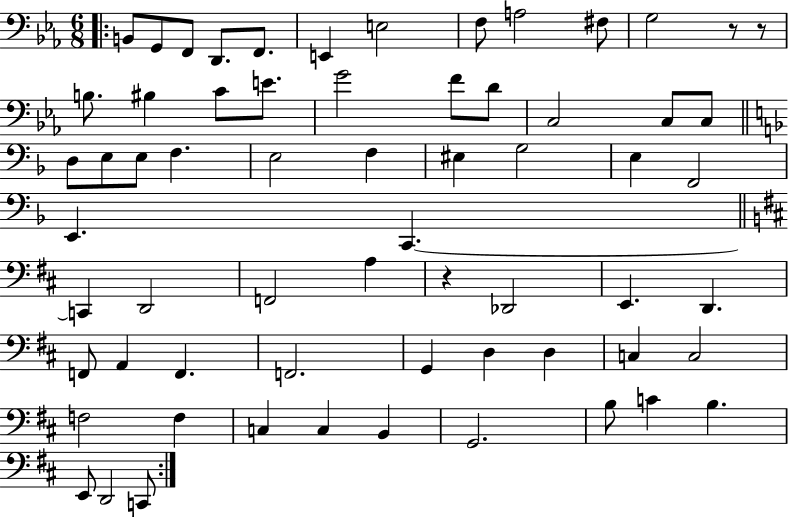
{
  \clef bass
  \numericTimeSignature
  \time 6/8
  \key ees \major
  \repeat volta 2 { \bar ".|:" b,8 g,8 f,8 d,8. f,8. | e,4 e2 | f8 a2 fis8 | g2 r8 r8 | \break b8. bis4 c'8 e'8. | g'2 f'8 d'8 | c2 c8 c8 | \bar "||" \break \key f \major d8 e8 e8 f4. | e2 f4 | eis4 g2 | e4 f,2 | \break e,4. c,4.~ | \bar "||" \break \key d \major c,4 d,2 | f,2 a4 | r4 des,2 | e,4. d,4. | \break f,8 a,4 f,4. | f,2. | g,4 d4 d4 | c4 c2 | \break f2 f4 | c4 c4 b,4 | g,2. | b8 c'4 b4. | \break e,8 d,2 c,8 | }
}